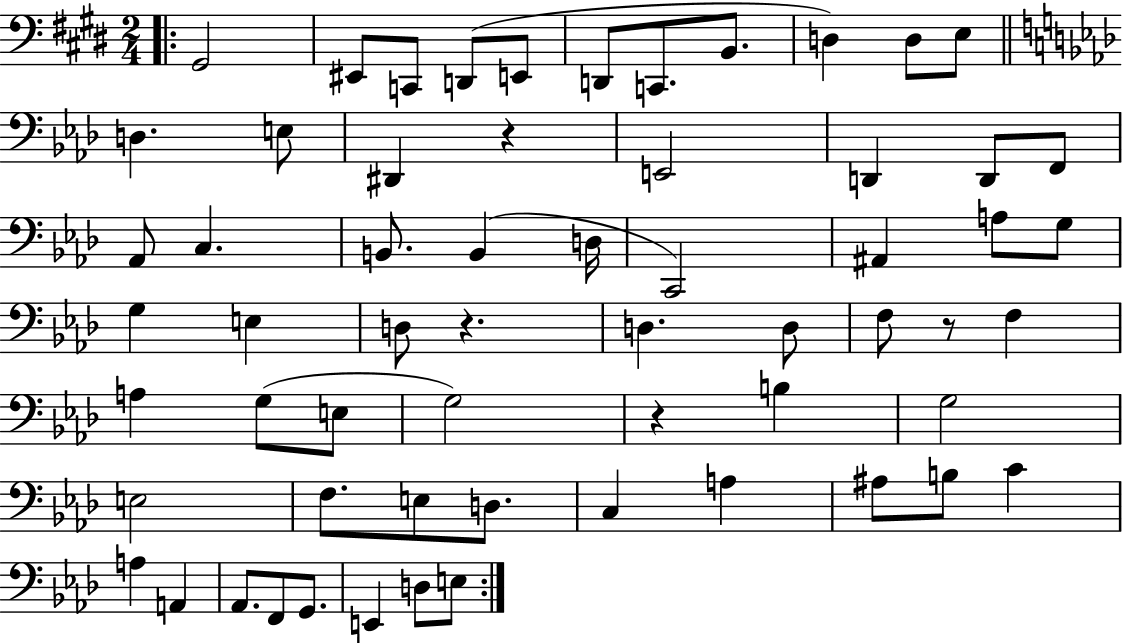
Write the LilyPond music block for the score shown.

{
  \clef bass
  \numericTimeSignature
  \time 2/4
  \key e \major
  \repeat volta 2 { \bar ".|:" gis,2 | eis,8 c,8 d,8( e,8 | d,8 c,8. b,8. | d4) d8 e8 | \break \bar "||" \break \key aes \major d4. e8 | dis,4 r4 | e,2 | d,4 d,8 f,8 | \break aes,8 c4. | b,8. b,4( d16 | c,2) | ais,4 a8 g8 | \break g4 e4 | d8 r4. | d4. d8 | f8 r8 f4 | \break a4 g8( e8 | g2) | r4 b4 | g2 | \break e2 | f8. e8 d8. | c4 a4 | ais8 b8 c'4 | \break a4 a,4 | aes,8. f,8 g,8. | e,4 d8 e8 | }
}